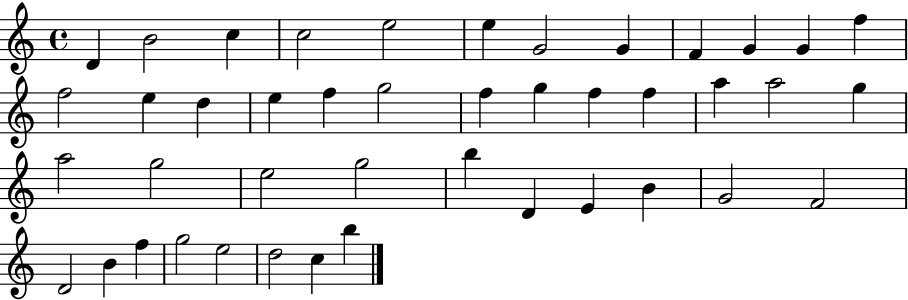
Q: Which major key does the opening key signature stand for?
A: C major